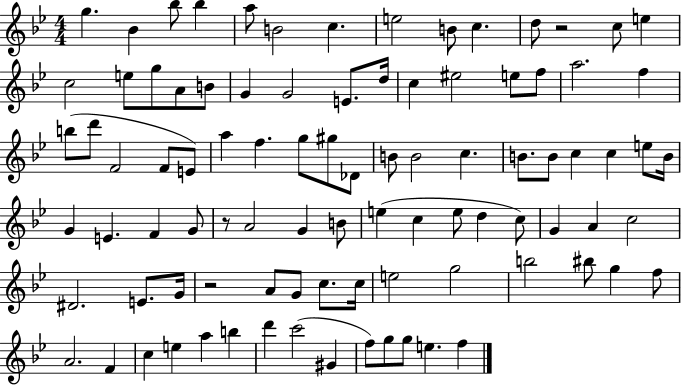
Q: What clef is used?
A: treble